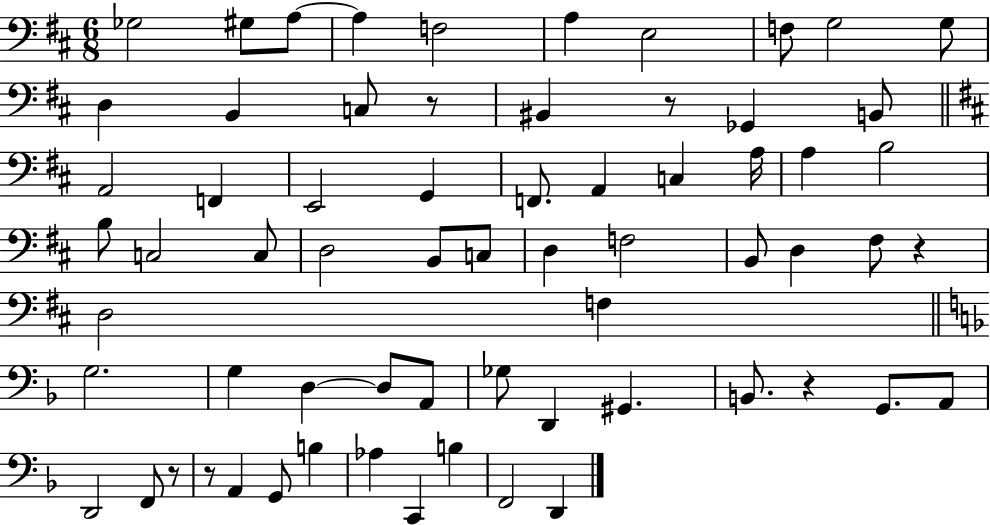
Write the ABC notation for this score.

X:1
T:
M:6/8
L:1/8
K:D clef=bass
_G,4 ^G, A,- | A,2 =F,4 | A,2 E,4 | =F, G,4 G, |
D,2 B,,2 =C, z | ^B,,2 z _G,,2 =B,, ||
K:D clef=bass
A,,4 =F,,2 | E,,4 G,,2 | =F,,3/2 A,,2 =C,2 A,/2 | A,2 B,4 |
B, =C,4 =C, | D,4 B,, =C, | D,2 =F,4 | B,, D,2 F, z2 |
D,4 =F,2 ||
K:F clef=bass
G,6 | G,2 D,2- D, A,, | _G, D,,2 ^G,,3 | =B,,3/2 z2 G,,3/2 A,, |
D,,4 F,, z | z A,,2 G,, =B,2 | _A,2 C,,2 =B,2 | F,,4 D,,2 |]